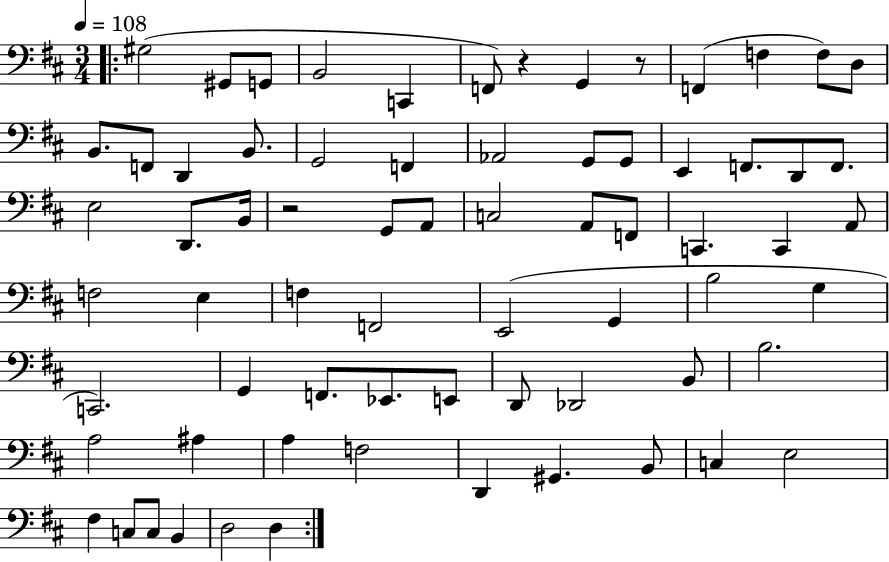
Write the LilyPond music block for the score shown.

{
  \clef bass
  \numericTimeSignature
  \time 3/4
  \key d \major
  \tempo 4 = 108
  \repeat volta 2 { \bar ".|:" gis2( gis,8 g,8 | b,2 c,4 | f,8) r4 g,4 r8 | f,4( f4 f8) d8 | \break b,8. f,8 d,4 b,8. | g,2 f,4 | aes,2 g,8 g,8 | e,4 f,8. d,8 f,8. | \break e2 d,8. b,16 | r2 g,8 a,8 | c2 a,8 f,8 | c,4. c,4 a,8 | \break f2 e4 | f4 f,2 | e,2( g,4 | b2 g4 | \break c,2.) | g,4 f,8. ees,8. e,8 | d,8 des,2 b,8 | b2. | \break a2 ais4 | a4 f2 | d,4 gis,4. b,8 | c4 e2 | \break fis4 c8 c8 b,4 | d2 d4 | }
}